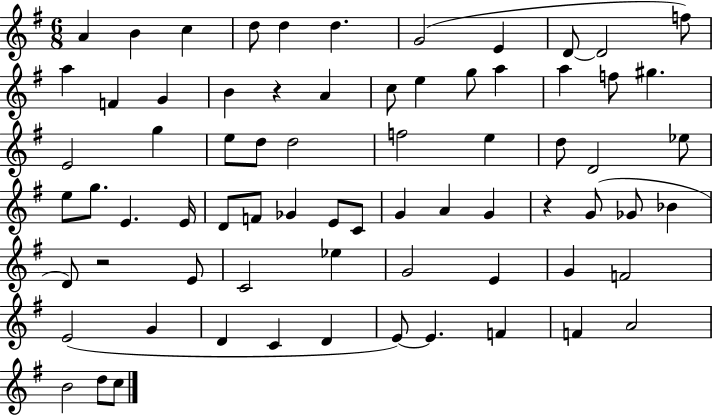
{
  \clef treble
  \numericTimeSignature
  \time 6/8
  \key g \major
  a'4 b'4 c''4 | d''8 d''4 d''4. | g'2( e'4 | d'8~ d'2 f''8) | \break a''4 f'4 g'4 | b'4 r4 a'4 | c''8 e''4 g''8 a''4 | a''4 f''8 gis''4. | \break e'2 g''4 | e''8 d''8 d''2 | f''2 e''4 | d''8 d'2 ees''8 | \break e''8 g''8. e'4. e'16 | d'8 f'8 ges'4 e'8 c'8 | g'4 a'4 g'4 | r4 g'8( ges'8 bes'4 | \break d'8) r2 e'8 | c'2 ees''4 | g'2 e'4 | g'4 f'2 | \break e'2( g'4 | d'4 c'4 d'4 | e'8~) e'4. f'4 | f'4 a'2 | \break b'2 d''8 c''8 | \bar "|."
}